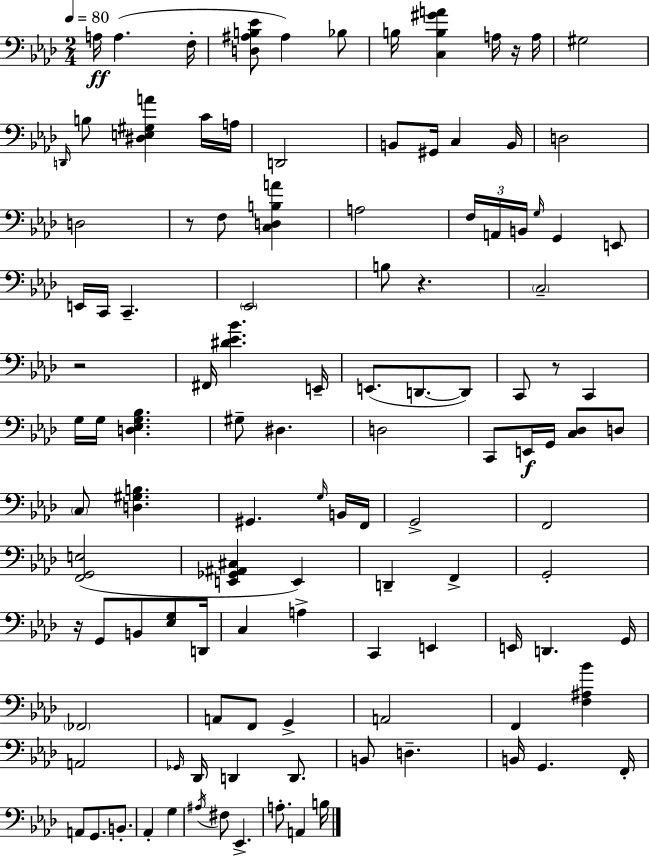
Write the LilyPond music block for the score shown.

{
  \clef bass
  \numericTimeSignature
  \time 2/4
  \key aes \major
  \tempo 4 = 80
  a16\ff a4.( f16-. | <d ais b ees'>8 ais4) bes8 | b16 <c b gis' a'>4 a16 r16 a16 | gis2 | \break \grace { d,16 } b8 <dis e gis a'>4 c'16 a16 | d,2 | b,8 gis,16 c4 b,16 | d2 | \break d2 | r8 f8 <c d b a'>4 | a2 | \tuplet 3/2 { f16 a,16 b,16 } \grace { g16 } g,4 e,8 | \break e,16 c,16 c,4.-- | \parenthesize ees,2 | b8 r4. | \parenthesize c2-- | \break r2 | fis,16 <dis' ees' bes'>4. e,16-- | e,8.( d,8.~ d,8) | c,8 r8 c,4 | \break g16 g16 <d ees g bes>4. | gis8-- dis4. | d2 | c,8 e,16\f g,16 <c des>8 d8 | \break \parenthesize c8 <d gis b>4. | gis,4. \grace { g16 } b,16 f,16 | g,2-> | f,2 | \break <f, g, e>2( | <e, ges, ais, cis>4 e,4) | d,4-- f,4-> | g,2-. | \break r16 g,8 b,8 <ees g>8 d,16 | c4 a4-> | c,4 e,4 | e,16 d,4. g,16 | \break \parenthesize fes,2 | a,8 f,8 g,4-> | a,2 | f,4 <f ais bes'>4 | \break a,2 | \grace { ges,16 } des,16 d,4 d,8. | b,8 d4.-- | b,16 g,4. f,16-. | \break a,8 g,8. b,8.-. | aes,4-. g4 | \acciaccatura { ais16 } fis8 ees,4.-> | a8.-. a,4 b16 | \break \bar "|."
}